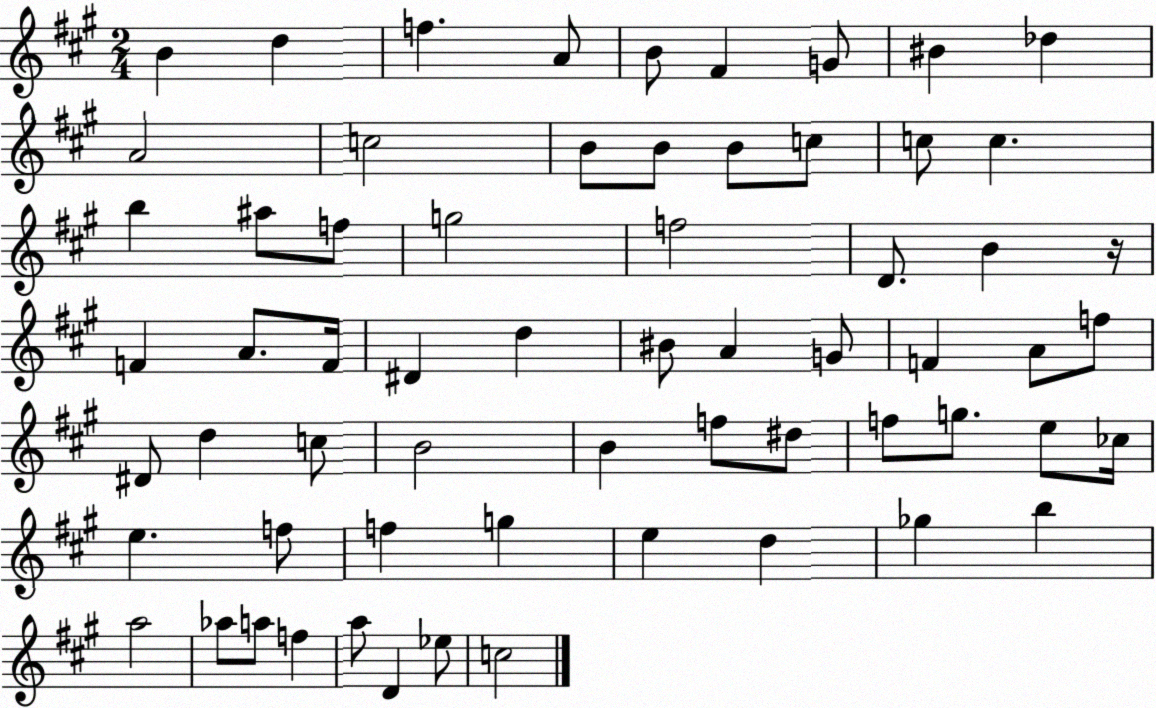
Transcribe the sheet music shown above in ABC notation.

X:1
T:
M:2/4
L:1/8
K:A
B2 d2 | =f3 A | B F2 =G | ^B2 _d2 |
A4 | =c4 | B B B =c | =c =c3 |
b2 ^a =f | =g4 | =f4 | D3/2 B2 z/2 |
=F2 A3/2 =F/2 | ^D2 =d2 | ^B A2 =G | =F2 A =f |
^D =d2 =c | B4 | B2 =f ^d | =f =g3/2 e _c/2 |
e3 =f | =f2 =g2 | e2 d2 | _g2 b2 |
a4 | _a =a =f2 | a D2 _e | =c4 |]